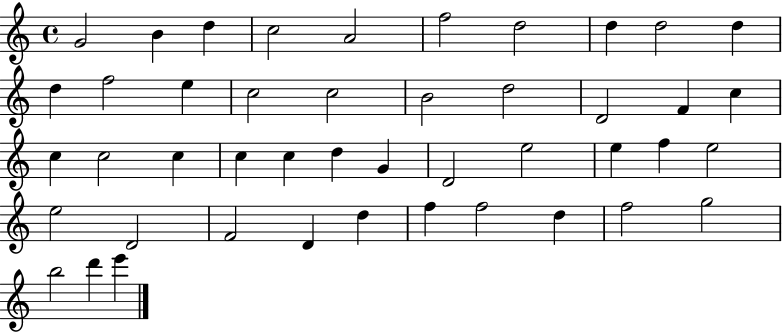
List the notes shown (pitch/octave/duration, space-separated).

G4/h B4/q D5/q C5/h A4/h F5/h D5/h D5/q D5/h D5/q D5/q F5/h E5/q C5/h C5/h B4/h D5/h D4/h F4/q C5/q C5/q C5/h C5/q C5/q C5/q D5/q G4/q D4/h E5/h E5/q F5/q E5/h E5/h D4/h F4/h D4/q D5/q F5/q F5/h D5/q F5/h G5/h B5/h D6/q E6/q